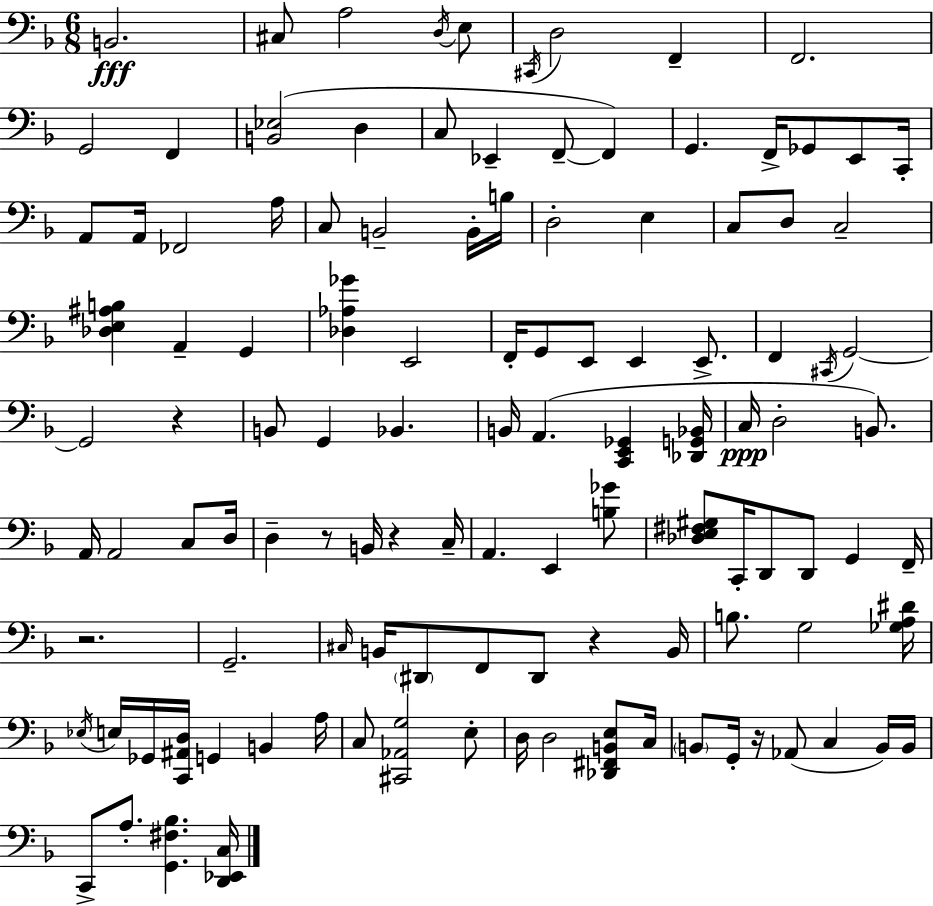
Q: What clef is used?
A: bass